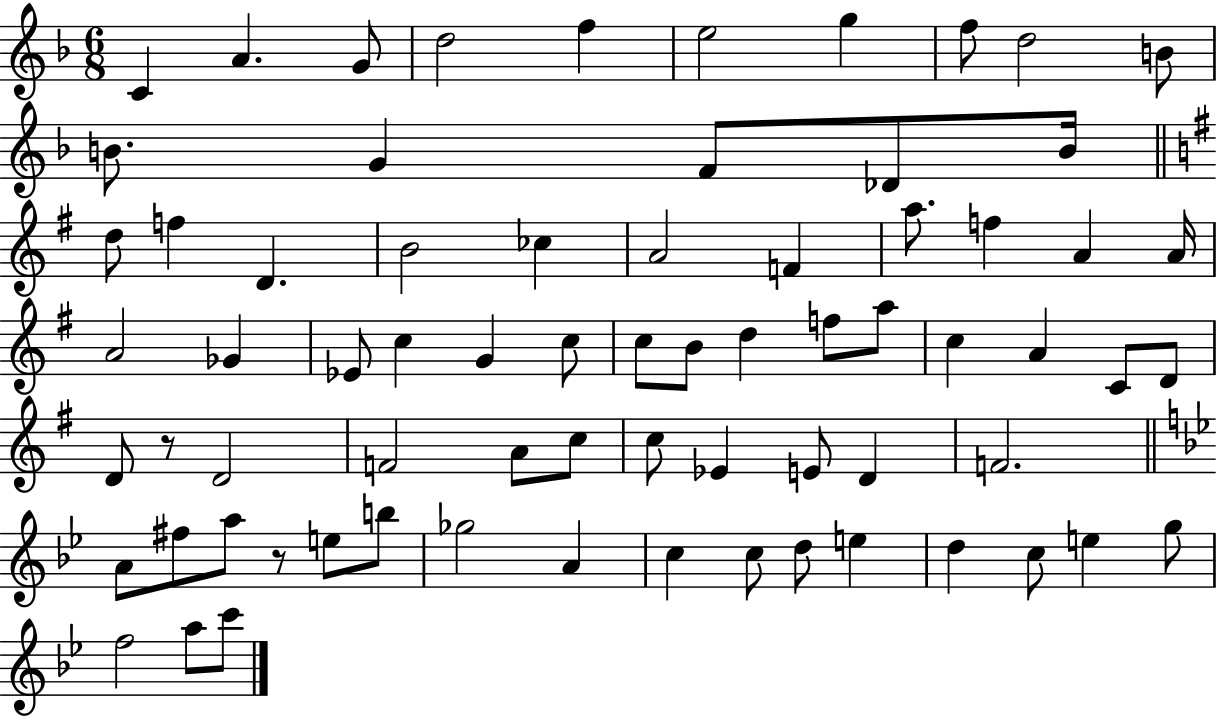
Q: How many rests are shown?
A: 2